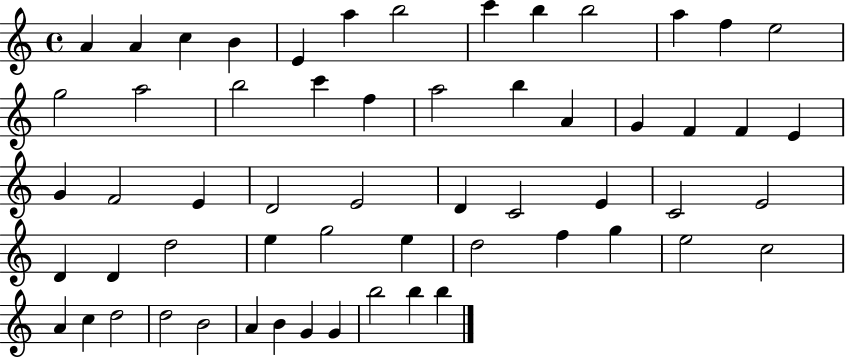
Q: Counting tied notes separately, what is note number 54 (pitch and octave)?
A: G4